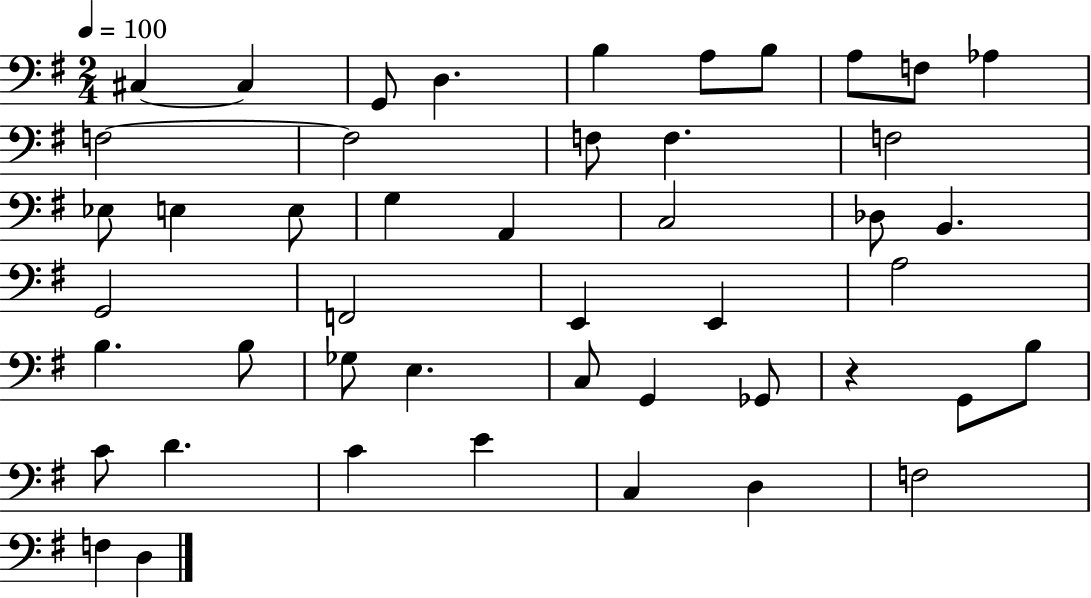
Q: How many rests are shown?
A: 1